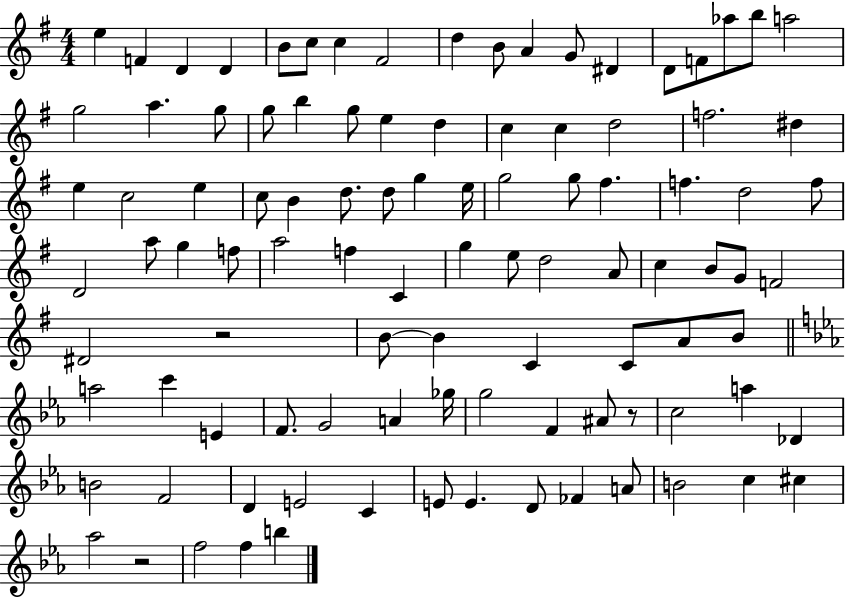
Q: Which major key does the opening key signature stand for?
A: G major